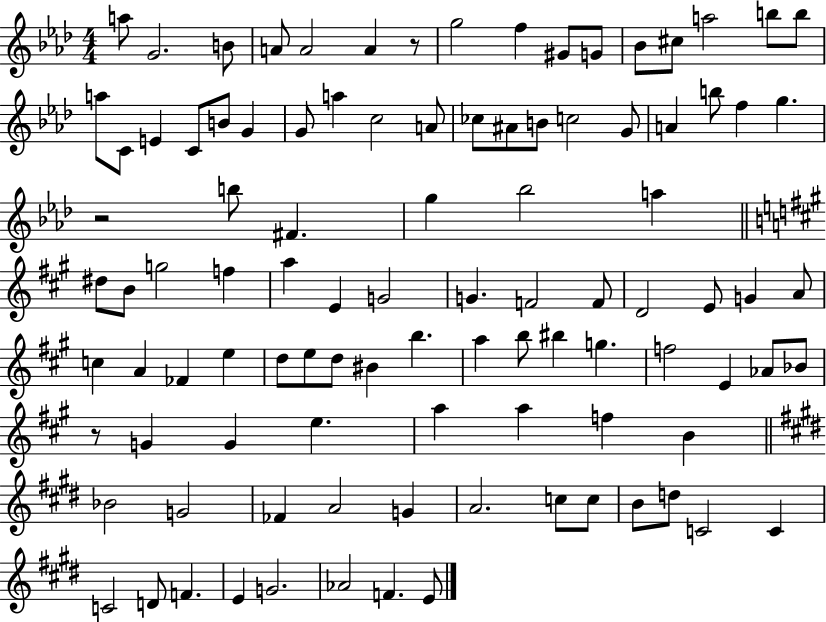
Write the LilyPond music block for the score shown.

{
  \clef treble
  \numericTimeSignature
  \time 4/4
  \key aes \major
  a''8 g'2. b'8 | a'8 a'2 a'4 r8 | g''2 f''4 gis'8 g'8 | bes'8 cis''8 a''2 b''8 b''8 | \break a''8 c'8 e'4 c'8 b'8 g'4 | g'8 a''4 c''2 a'8 | ces''8 ais'8 b'8 c''2 g'8 | a'4 b''8 f''4 g''4. | \break r2 b''8 fis'4. | g''4 bes''2 a''4 | \bar "||" \break \key a \major dis''8 b'8 g''2 f''4 | a''4 e'4 g'2 | g'4. f'2 f'8 | d'2 e'8 g'4 a'8 | \break c''4 a'4 fes'4 e''4 | d''8 e''8 d''8 bis'4 b''4. | a''4 b''8 bis''4 g''4. | f''2 e'4 aes'8 bes'8 | \break r8 g'4 g'4 e''4. | a''4 a''4 f''4 b'4 | \bar "||" \break \key e \major bes'2 g'2 | fes'4 a'2 g'4 | a'2. c''8 c''8 | b'8 d''8 c'2 c'4 | \break c'2 d'8 f'4. | e'4 g'2. | aes'2 f'4. e'8 | \bar "|."
}